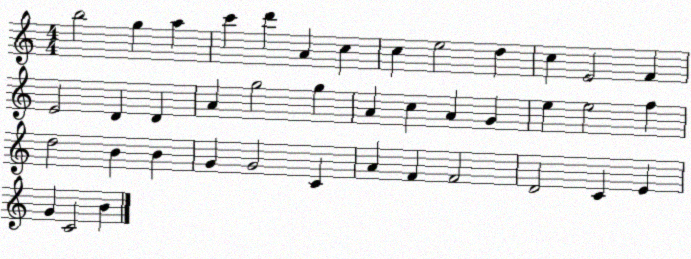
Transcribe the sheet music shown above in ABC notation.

X:1
T:
M:4/4
L:1/8
K:C
b4 g2 a2 | c'2 d'2 A2 c2 | c2 e4 d2 | c2 E4 F2 |
E4 D2 D2 | A2 g4 g2 | A2 c2 A2 G2 | e2 e4 f2 |
d4 B2 B2 | G2 G4 C2 | A2 F2 F4 | D4 C2 E2 |
G2 C4 B2 |]